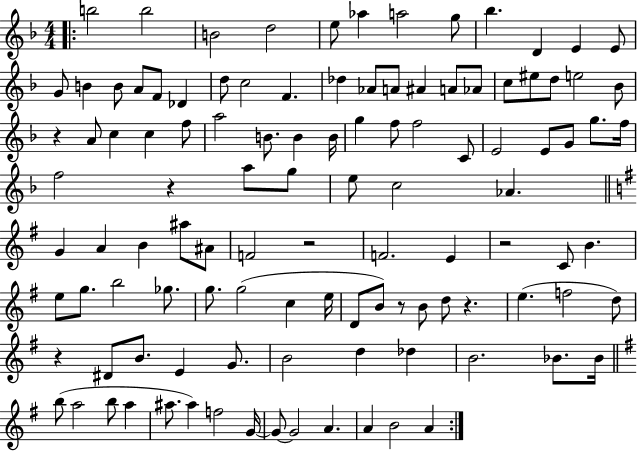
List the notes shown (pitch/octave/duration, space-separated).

B5/h B5/h B4/h D5/h E5/e Ab5/q A5/h G5/e Bb5/q. D4/q E4/q E4/e G4/e B4/q B4/e A4/e F4/e Db4/q D5/e C5/h F4/q. Db5/q Ab4/e A4/e A#4/q A4/e Ab4/e C5/e E#5/e D5/e E5/h Bb4/e R/q A4/e C5/q C5/q F5/e A5/h B4/e. B4/q B4/s G5/q F5/e F5/h C4/e E4/h E4/e G4/e G5/e. F5/s F5/h R/q A5/e G5/e E5/e C5/h Ab4/q. G4/q A4/q B4/q A#5/e A#4/e F4/h R/h F4/h. E4/q R/h C4/e B4/q. E5/e G5/e. B5/h Gb5/e. G5/e. G5/h C5/q E5/s D4/e B4/e R/e B4/e D5/e R/q. E5/q. F5/h D5/e R/q D#4/e B4/e. E4/q G4/e. B4/h D5/q Db5/q B4/h. Bb4/e. Bb4/s B5/e A5/h B5/e A5/q A#5/e. A#5/q F5/h G4/s G4/e G4/h A4/q. A4/q B4/h A4/q